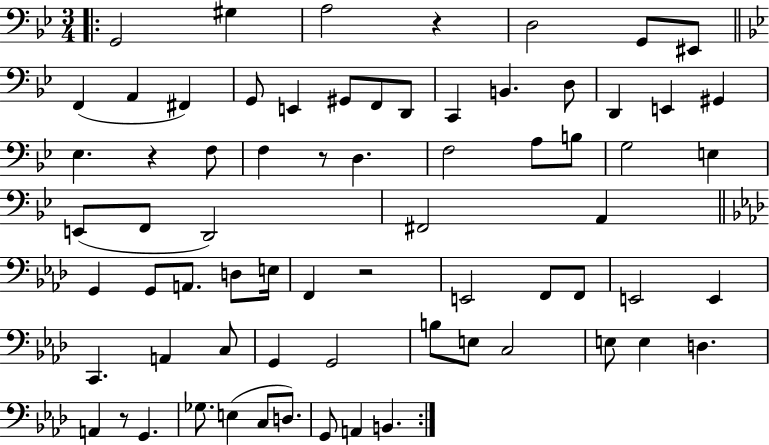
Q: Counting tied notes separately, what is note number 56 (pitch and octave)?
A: D3